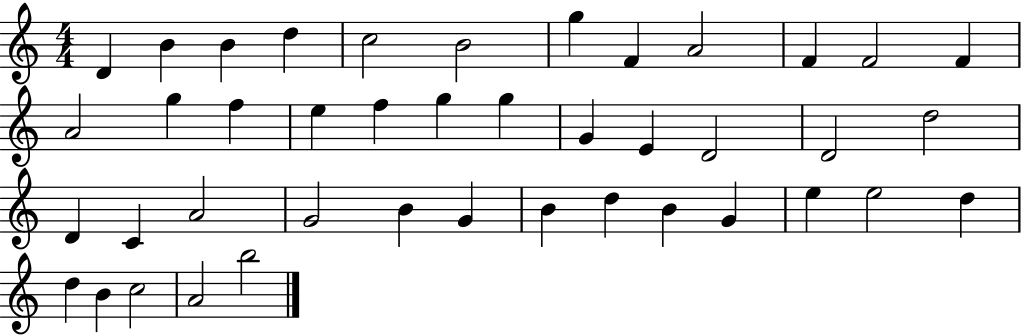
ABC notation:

X:1
T:
M:4/4
L:1/8
K:C
D2 B2 B2 d2 | c4 B4 | g2 F2 A4 | F2 F4 F2 |
A4 g2 f2 | e2 f2 g2 g2 | G2 E2 D4 | D4 d4 |
D2 C2 A4 | G4 B2 G2 | B2 d2 B2 G2 | e2 e4 d2 |
d2 B2 c4 | A4 b4 |]